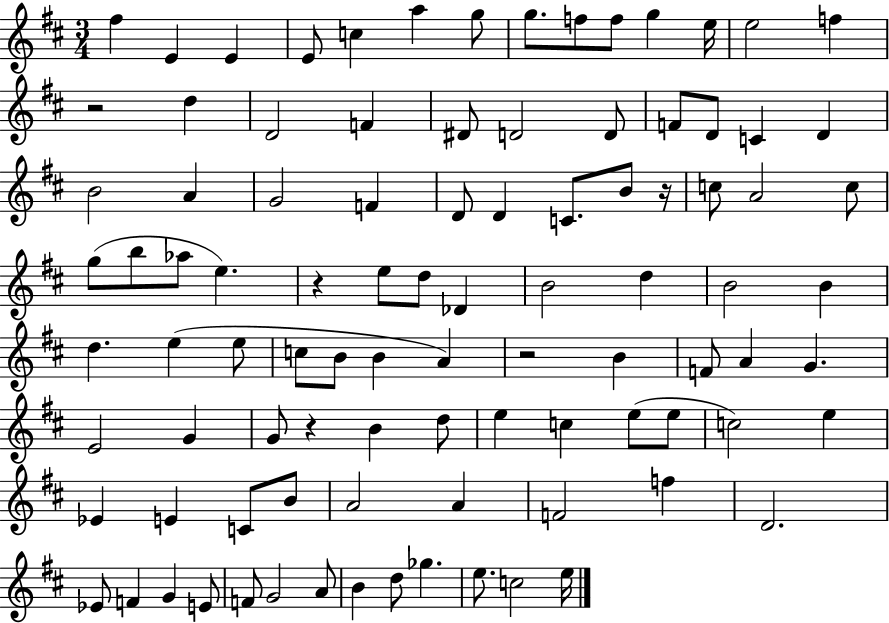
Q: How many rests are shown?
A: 5